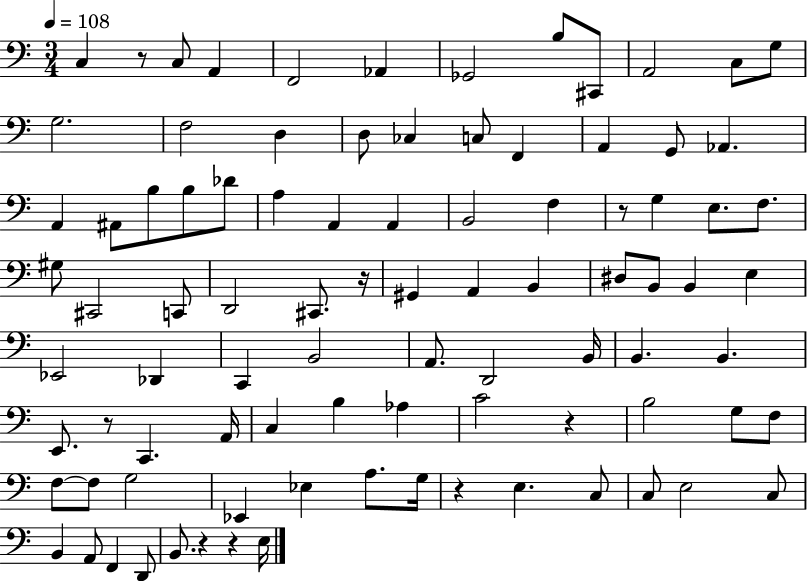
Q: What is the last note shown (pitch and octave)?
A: E3